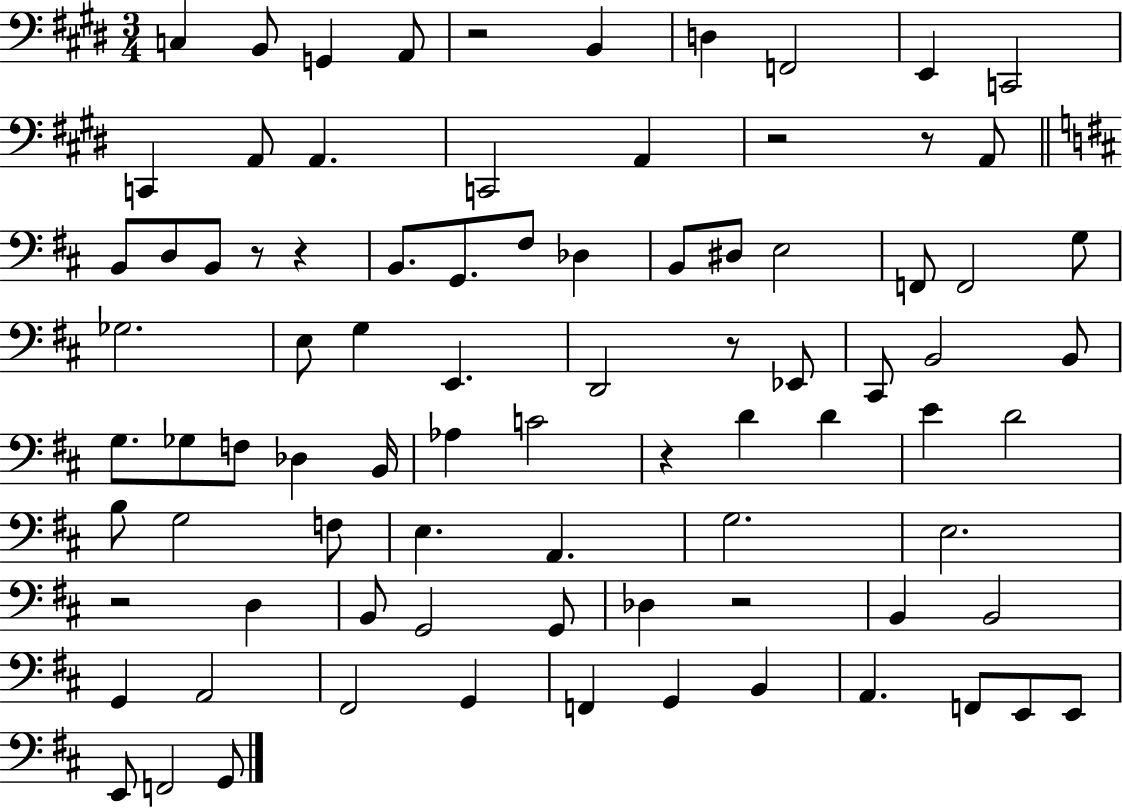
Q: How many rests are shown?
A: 9